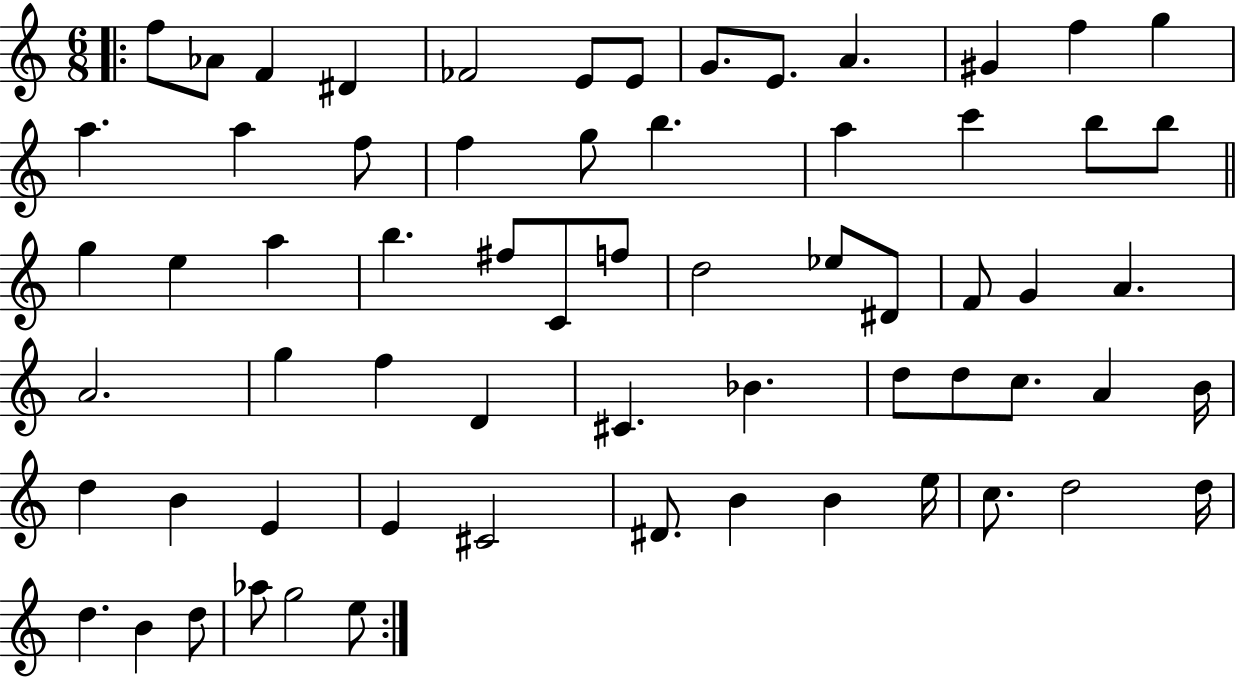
{
  \clef treble
  \numericTimeSignature
  \time 6/8
  \key c \major
  \repeat volta 2 { \bar ".|:" f''8 aes'8 f'4 dis'4 | fes'2 e'8 e'8 | g'8. e'8. a'4. | gis'4 f''4 g''4 | \break a''4. a''4 f''8 | f''4 g''8 b''4. | a''4 c'''4 b''8 b''8 | \bar "||" \break \key a \minor g''4 e''4 a''4 | b''4. fis''8 c'8 f''8 | d''2 ees''8 dis'8 | f'8 g'4 a'4. | \break a'2. | g''4 f''4 d'4 | cis'4. bes'4. | d''8 d''8 c''8. a'4 b'16 | \break d''4 b'4 e'4 | e'4 cis'2 | dis'8. b'4 b'4 e''16 | c''8. d''2 d''16 | \break d''4. b'4 d''8 | aes''8 g''2 e''8 | }
}